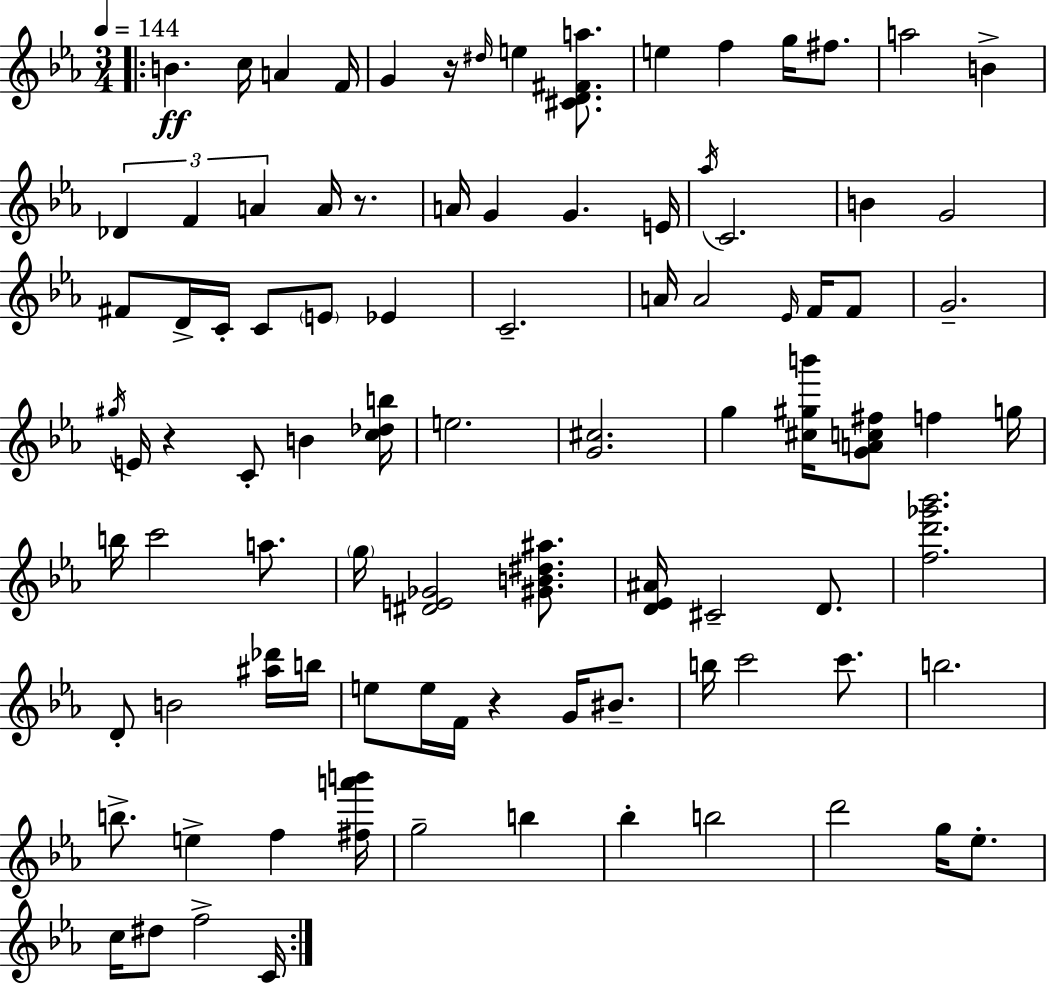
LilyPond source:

{
  \clef treble
  \numericTimeSignature
  \time 3/4
  \key c \minor
  \tempo 4 = 144
  \repeat volta 2 { \bar ".|:" b'4.\ff c''16 a'4 f'16 | g'4 r16 \grace { dis''16 } e''4 <cis' d' fis' a''>8. | e''4 f''4 g''16 fis''8. | a''2 b'4-> | \break \tuplet 3/2 { des'4 f'4 a'4 } a'16 r8. | a'16 g'4 g'4. e'16 | \acciaccatura { aes''16 } c'2. | b'4 g'2 | \break fis'8 d'16-> c'16-. c'8 \parenthesize e'8 ees'4 | c'2.-- | a'16 a'2 \grace { ees'16 } f'16 f'8 | g'2.-- | \break \acciaccatura { gis''16 } e'16 r4 c'8-. b'4 <c'' des'' b''>16 | e''2. | <g' cis''>2. | g''4 <cis'' gis'' b'''>16 <g' a' c'' fis''>8 f''4 g''16 | \break b''16 c'''2 a''8. | \parenthesize g''16 <dis' e' ges'>2 <gis' b' dis'' ais''>8. | <d' ees' ais'>16 cis'2-- d'8. | <f'' d''' ges''' bes'''>2. | \break d'8-. b'2 <ais'' des'''>16 b''16 | e''8 e''16 f'16 r4 g'16 bis'8.-- | b''16 c'''2 c'''8. | b''2. | \break b''8.-> e''4-> f''4 <fis'' a''' b'''>16 | g''2-- b''4 | bes''4-. b''2 | d'''2 g''16 ees''8.-. | \break c''16 dis''8 f''2-> c'16 | }
}